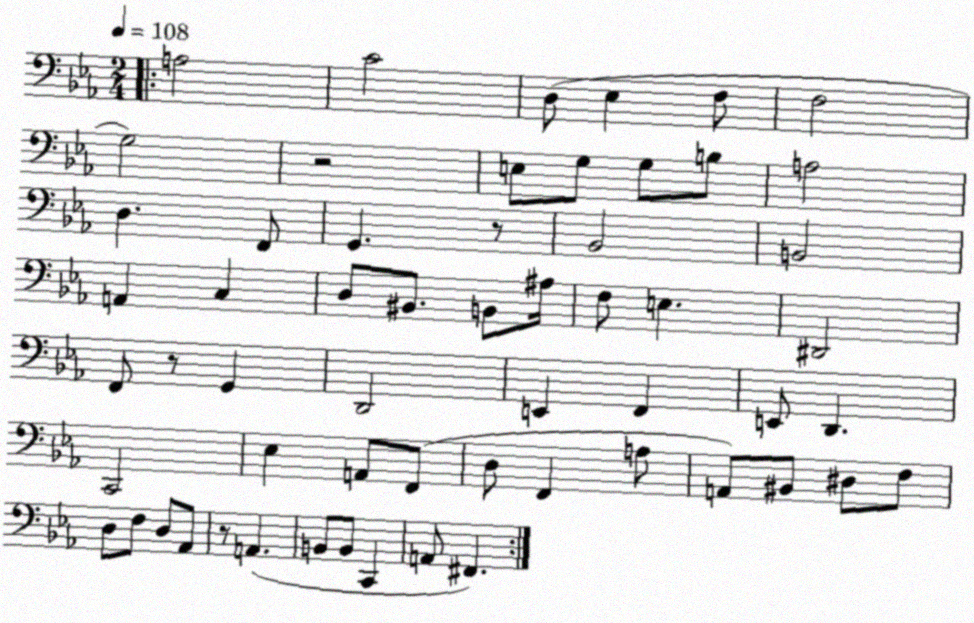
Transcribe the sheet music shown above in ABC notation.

X:1
T:
M:2/4
L:1/8
Q:1/4=108
K:Eb clef=bass
|: =A,4 | C4 | (D, E,2 F, | F,4 |
G,4) | z4 | =E, G, G, =B, | =A,4 |
D,3 F,, | G,,3 z | B,,4 | =B,,4 |
=A,,2 C,2 | D, ^B,,3/2 =B,, ^A,/2 | F, =E,3 | ^D,,4 |
F,, z G,,2 | D,,4 | =E,,2 F,,2 | =E,, D,,3 |
C,,4 | E,2 =A,, (F,, | D, F,,2 =A, | =A,,) ^B,, ^D, F, |
D, F, D, A,, | z (=A,,3 | =B,, =B,, C,,2 | =A,, ^F,,3) :|